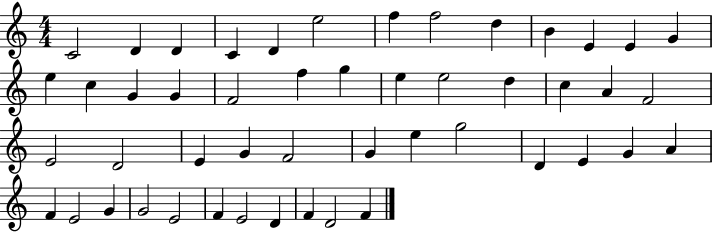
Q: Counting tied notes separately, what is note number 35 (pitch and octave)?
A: D4